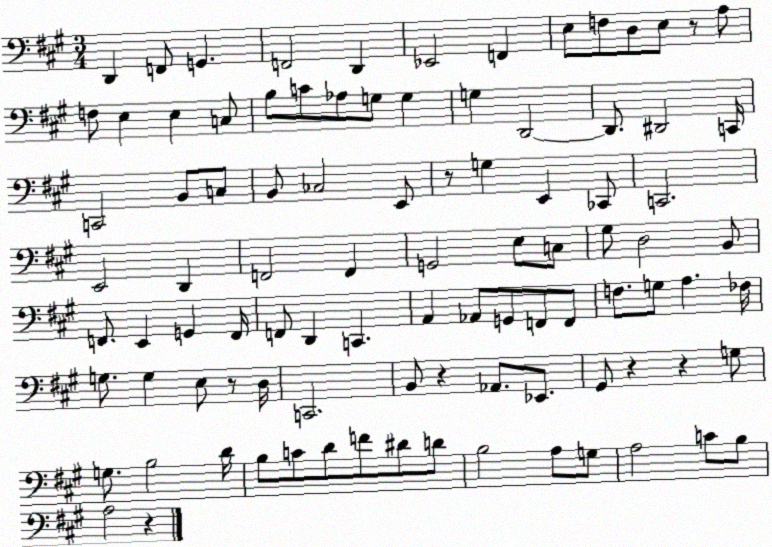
X:1
T:
M:3/4
L:1/8
K:A clef=bass
D,,2 =F,, =G,,3 | =F,,4 D,,2 | _E,,4 =F,,2 | E, =F, D, E, z A, |
=F, E,2 E,2 =C, | B, =C _A, =G, =G,2 | =G,2 D,,4- | D,,3/2 ^D,,4 =C,,/2 |
=C,,4 B,, =C, | B,, _C,4 E,, | z =G,2 E,,2 _C,, | =C,,6 |
E,,4 D,,2 | =F,,4 =F,,2 | =G,,4 E, =C, | G, D,4 B,, |
=F,,3/2 E,,2 =G,,2 =F,,/2 | =F,, D,,2 =C,,3 | A,,2 _A,, =G,, =F,, =F,, | =F,3/2 =G, A,3 _F,/2 |
=G,3/2 =G,2 E, z D,/2 | =C,,6 | B,, z2 _A,,3/2 _E,,3/2 | G,, z2 z2 =G, |
=G,3/2 B,4 D/2 | B, =C D =F ^D =D | B,4 A, =G, | A,4 =C B, |
A,4 z2 |]